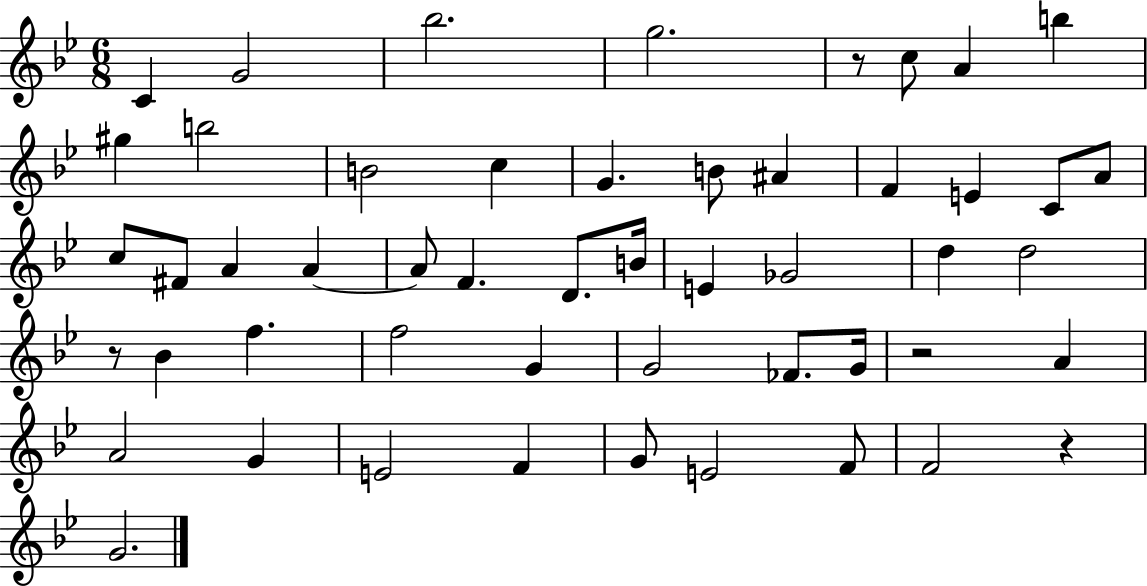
{
  \clef treble
  \numericTimeSignature
  \time 6/8
  \key bes \major
  c'4 g'2 | bes''2. | g''2. | r8 c''8 a'4 b''4 | \break gis''4 b''2 | b'2 c''4 | g'4. b'8 ais'4 | f'4 e'4 c'8 a'8 | \break c''8 fis'8 a'4 a'4~ | a'8 f'4. d'8. b'16 | e'4 ges'2 | d''4 d''2 | \break r8 bes'4 f''4. | f''2 g'4 | g'2 fes'8. g'16 | r2 a'4 | \break a'2 g'4 | e'2 f'4 | g'8 e'2 f'8 | f'2 r4 | \break g'2. | \bar "|."
}